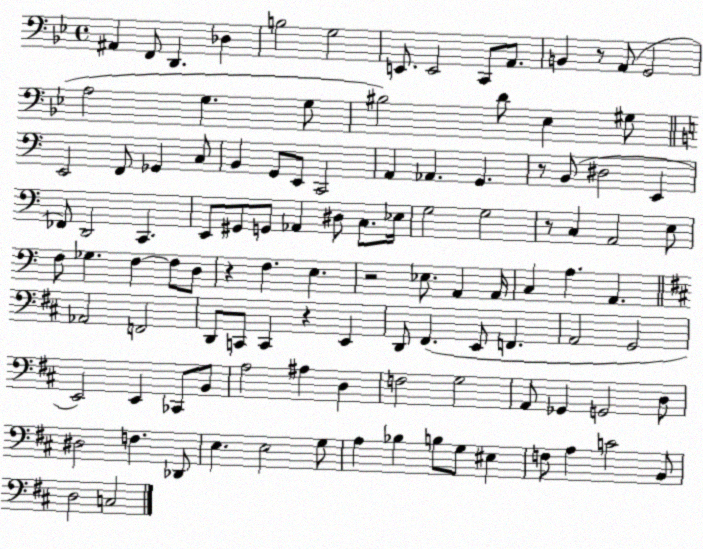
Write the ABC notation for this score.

X:1
T:
M:C
L:1/8
K:Bb clef=bass
^A,,2 F,, D,,3 _D,2 | =B,4 G,4 | =E,,3/2 =E,,4 C,, A,,3/2 | =B,,2 z (A,, G,,4 |
A,4 G,3 G, | ^B,4) D E,2 ^G, ||
K:C clef=bass
E,,4 F,, _G,,2 C, | B,,2 G,, E,, C,,4 | A,,2 _A,,3 G,,3 | z (B,, ^D,4 E,,2 |
_F,,) D,,4 C,,3 | E,, ^G,, =G,, _A,,2 ^D, C,3/2 _E,/2 | G,4 G,4 | z C,2 A,,4 E, |
F, _G,3 F,2- F, D, | z2 F,3 E,3 | z4 _E,3/2 A,,2 A,,/2 | C,2 A,3 A,,3 ||
K:D clef=bass
_A,,4 =F,,4 | D,, =C,, =C,,2 z2 E,,2 | D,, (F,,3 E,, =F,,3 | A,,4 G,,4 |
E,,4) E,,2 _C,, B,, | A,4 ^A,2 D,2 | =F,4 G,4 | A,, _G,,2 =G,,4 D, |
^D,4 =F,3 _D,, | E,3 E,4 G, | A,2 _B,2 =B, G, ^E,2 | =F, A,2 =C4 B,, |
D,4 =C,4 |]